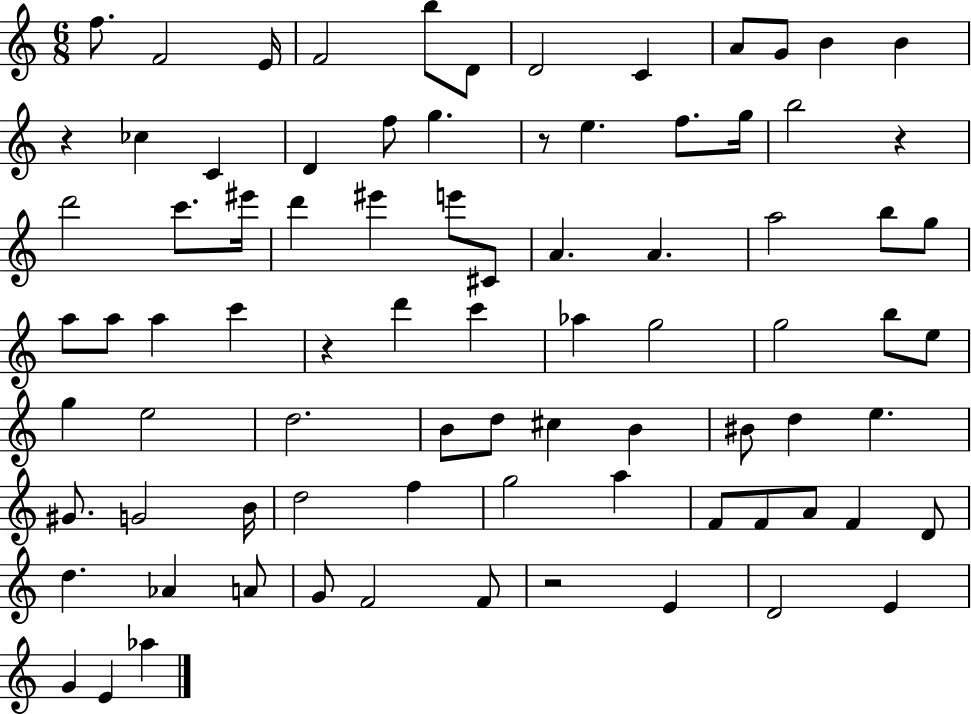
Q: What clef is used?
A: treble